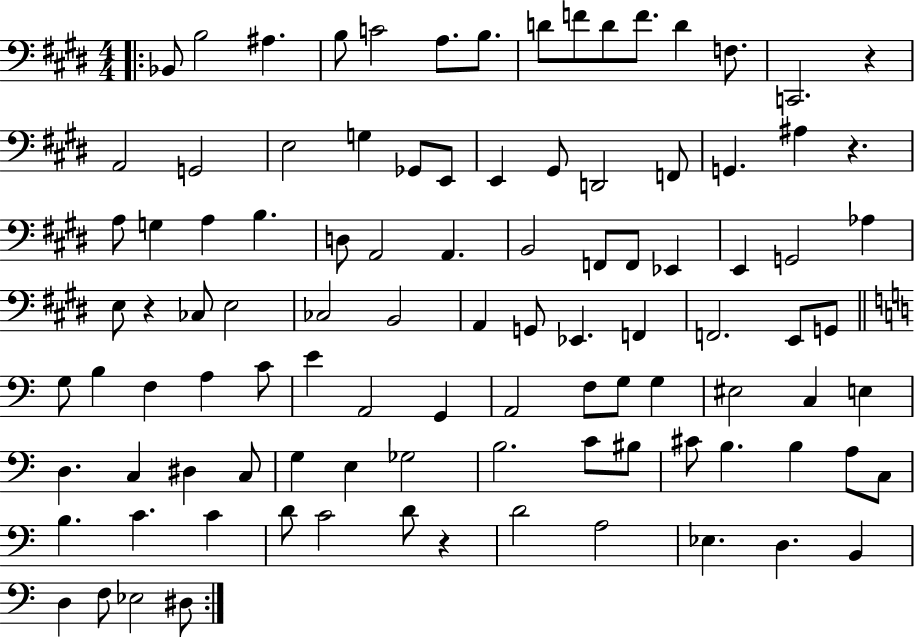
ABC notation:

X:1
T:
M:4/4
L:1/8
K:E clef=bass
|: _B,, =B,4 ^A,3 | B, =C4 A,3/2 B,3/2 | =D =F =D =F3/2 =D2 =F,3/2 | =C,,6 z2 |
A,,4 =G,,4 | E,4 =G,2 _G,, E,, | E,,2 G,, =D,,4 =F,, | =G,,3 ^A,2 z3 |
A, =G,2 A,2 B,3 | =D, A,,4 A,,3 | B,,4 =F,, =F,, _E,,2 | E,,2 =G,,4 _A,2 |
E, z2 _C, E,4 | _C,4 B,,4 | A,,2 =G,, _E,,3 =F,,2 | =F,,6 E,, =G,, ||
K:Am clef=bass
G, B,2 F,2 A,2 C | E2 A,,4 G,,2 | A,,4 F, G, G,2 | ^E,4 C,2 =E,2 |
D,3 C,2 ^D,2 C, | G,2 E,2 _G,4 | B,6 C ^B, | ^C B,3 B,2 A, =C, |
B,3 C3 C2 | D C4 D z2 | D4 A,4 | _E,3 D,3 B,,2 |
D,2 F, _E,4 ^D, :|